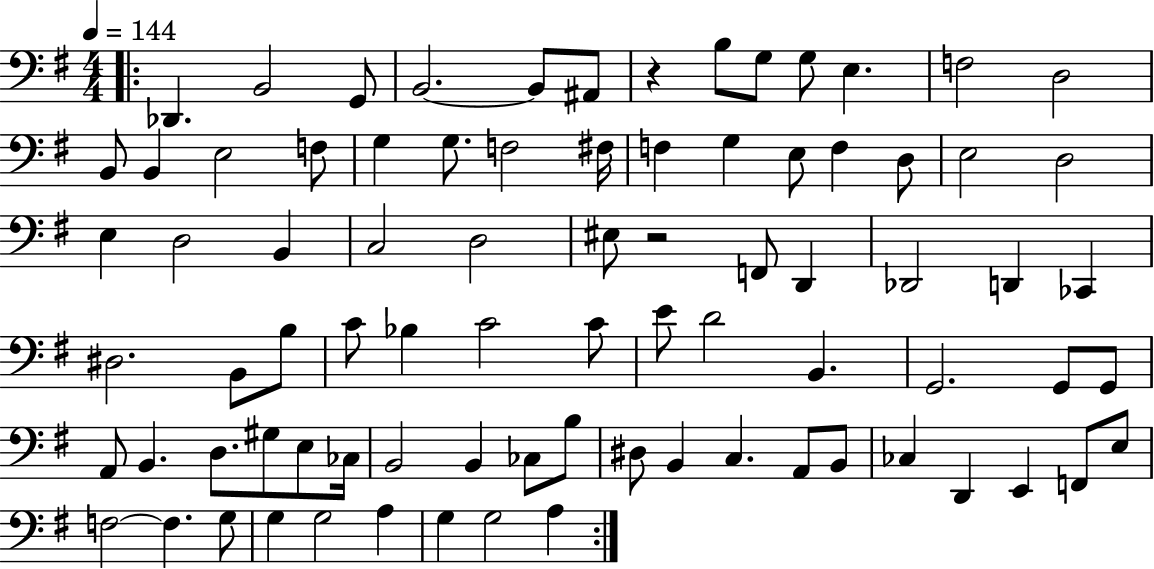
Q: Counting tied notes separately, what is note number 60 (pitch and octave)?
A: Cb3